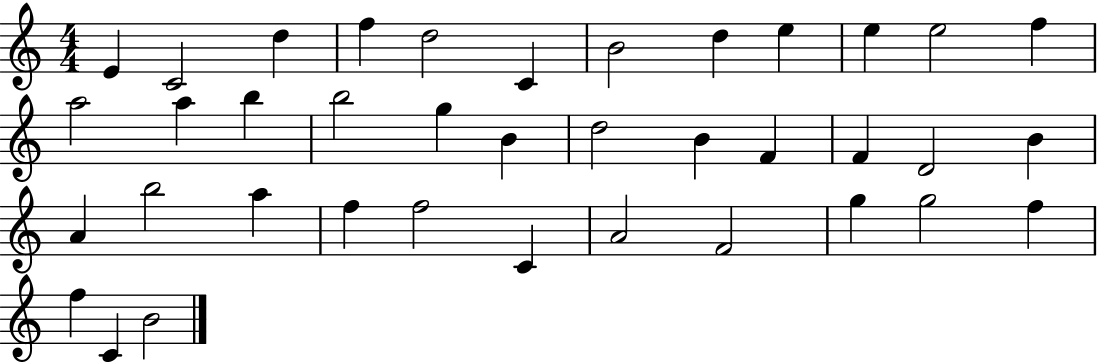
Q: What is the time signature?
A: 4/4